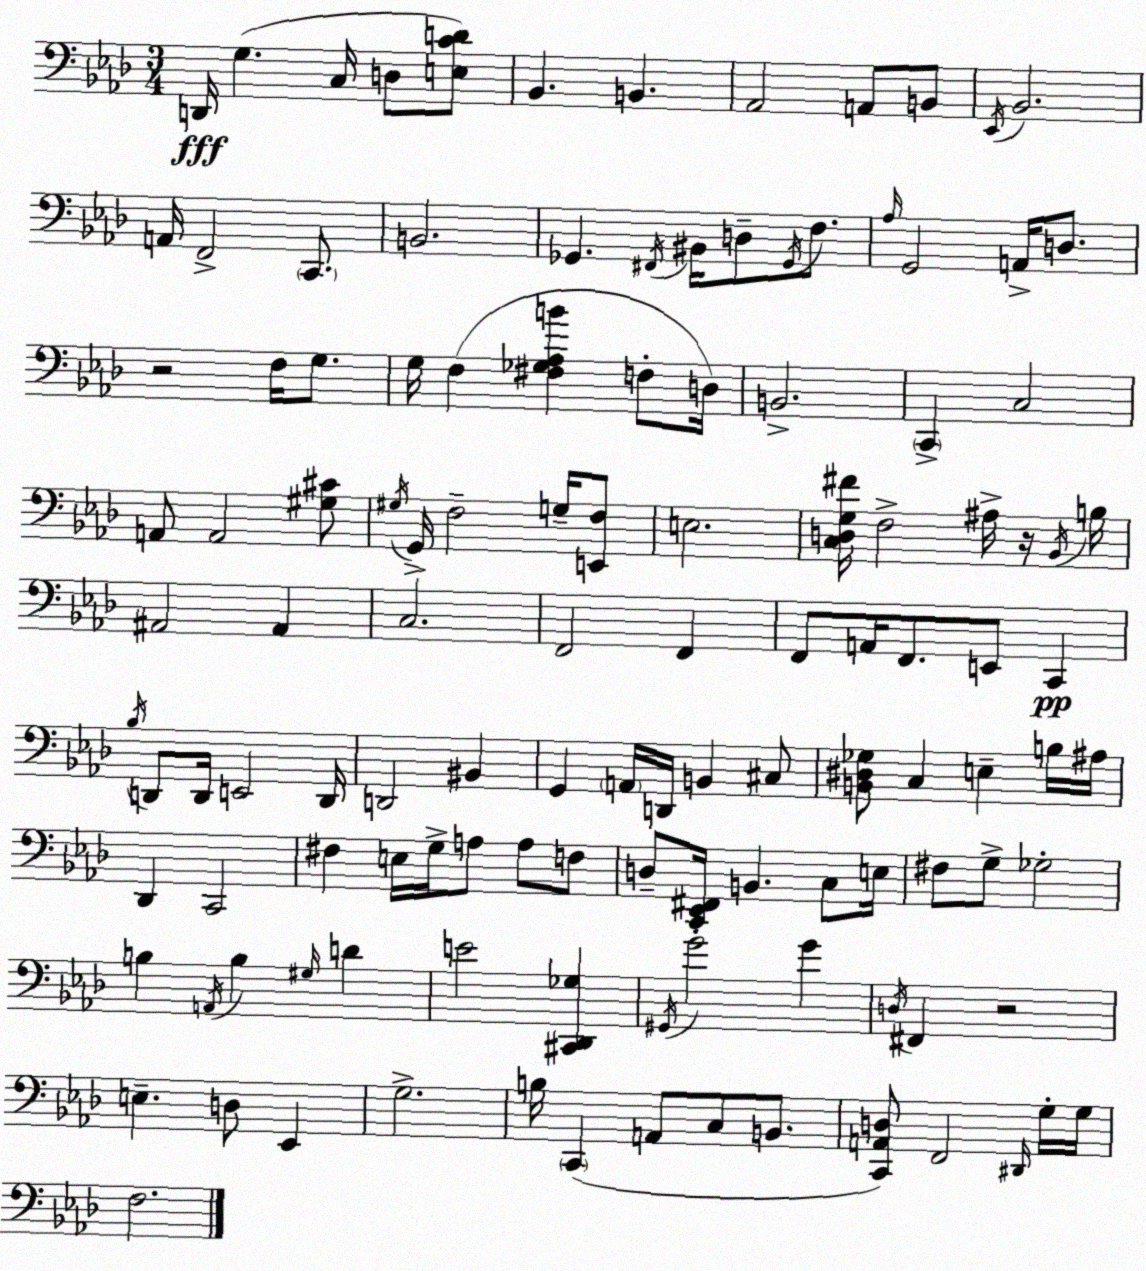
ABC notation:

X:1
T:
M:3/4
L:1/8
K:Ab clef=bass
!fff!=D,,/2 (G,3 C,/2 =D, [=E,C=D]) | B,,3 =B,,3 | A,,4 =A,, =B,, | {/E,,/2} B,,6 |
=A,,/2 !accent!F,,4 C,,3/2 | =B,,6 | _G,,3 {/^F,,/2} ^B,,/2 !tenuto!=D, {/_G,,/2} =F,3/2 | {A,/2} G,,4 !accent!=A,,/2 =D,3/2 |
z4 F,/2 G,3/2 | G,/2 (F,2 [^F,_G,A,=B]2 .=F, =D,/2) | !accent!=B,,6 | !accent!C,,2 C,4 |
=A,, =A,,4 [^G,^C] | {/^G,/2} !accent!=G,,/2 !tenuto!F,4 !tenuto!=G,/2 [=E,,F,] | =E,6 | [C,=D,G,^F]/2 !accent!=F,4 !accent!^A,/2 z/2 {/B,,/2} =B,/2 |
^A,,4 ^A,,2 | C,6 | F,,4 F,,2 | F,, =A,,/2 F,,3/2 =E,, !pp!C,,2 |
{/B,/2} =D,, =D,,/2 =E,,4 =D,,/2 | =D,,4 ^B,,2 | G,,2 =A,,/2 =D,,/2 =B,,2 ^C, | [=B,,^D,_G,] C,2 !tenuto!=E,2 =B,/2 ^A,/2 |
D,,2 C,,4 | ^F,2 =E,/2 !accent!G,/2 =A, =A, =F, | !tenuto!=D, [C,,E,,^F,,]/2 =B,,3 C, =E,/2 | ^F, !accent!G, ._G,4 |
=B,2 {/=A,,/2} =B,2 {^G,/2} =D2 | =E4 [^C,,D,,_G,]2 | {/^G,,/2} .=G4 =G2 | {/=D,/2} ^F,,2 z4 |
!tenuto!=E,3 =D, _E,,2 | !accent!G,6 | =B,/2 (C,,2 =A,, C, =B,,3/2 | [C,,=A,,=D,]) F,,4 {^D,,/2} .G,/2 G,/2 |
F,6 |]